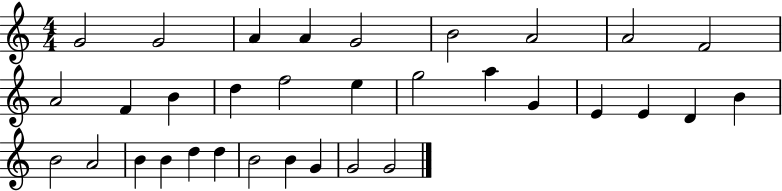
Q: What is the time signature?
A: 4/4